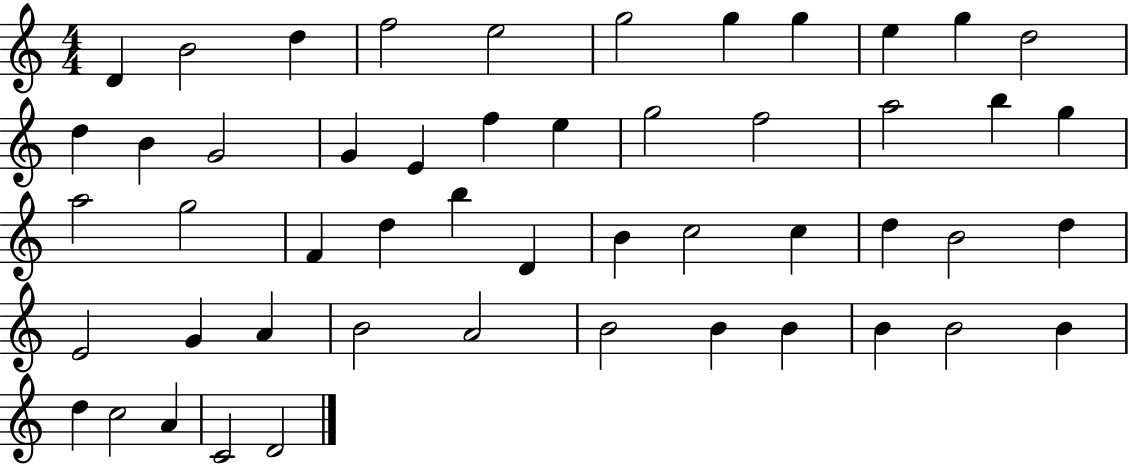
D4/q B4/h D5/q F5/h E5/h G5/h G5/q G5/q E5/q G5/q D5/h D5/q B4/q G4/h G4/q E4/q F5/q E5/q G5/h F5/h A5/h B5/q G5/q A5/h G5/h F4/q D5/q B5/q D4/q B4/q C5/h C5/q D5/q B4/h D5/q E4/h G4/q A4/q B4/h A4/h B4/h B4/q B4/q B4/q B4/h B4/q D5/q C5/h A4/q C4/h D4/h